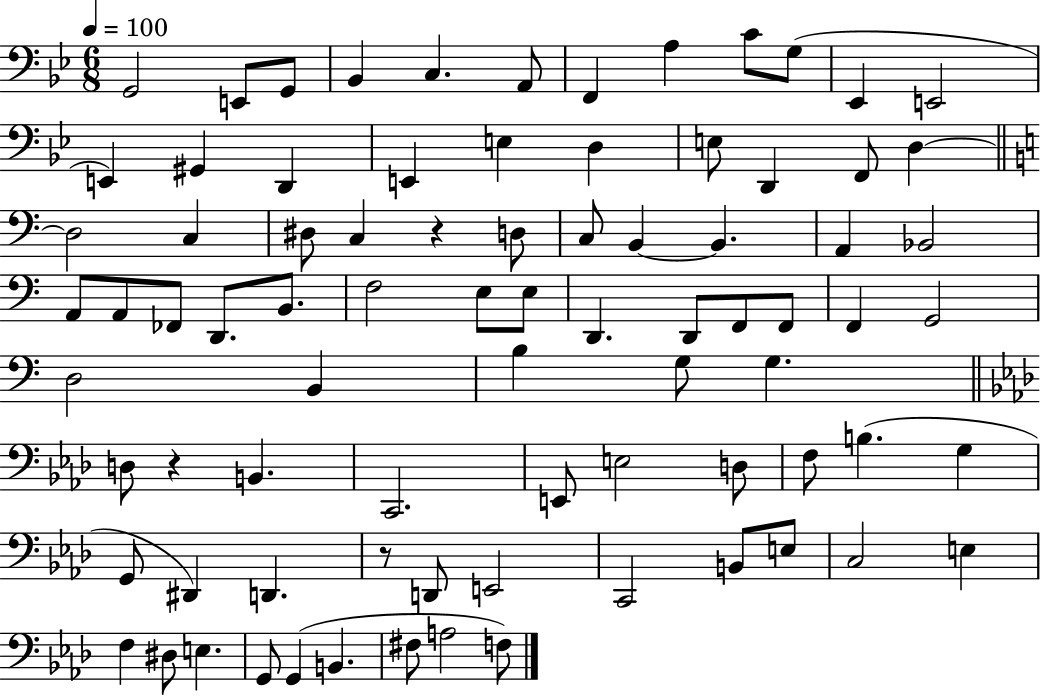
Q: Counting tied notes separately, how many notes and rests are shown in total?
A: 82